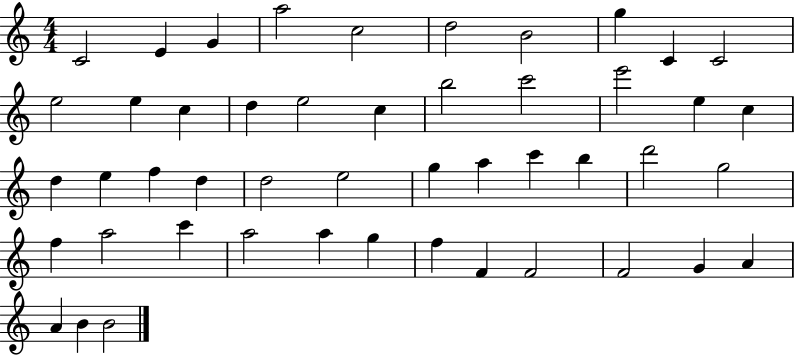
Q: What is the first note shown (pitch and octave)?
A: C4